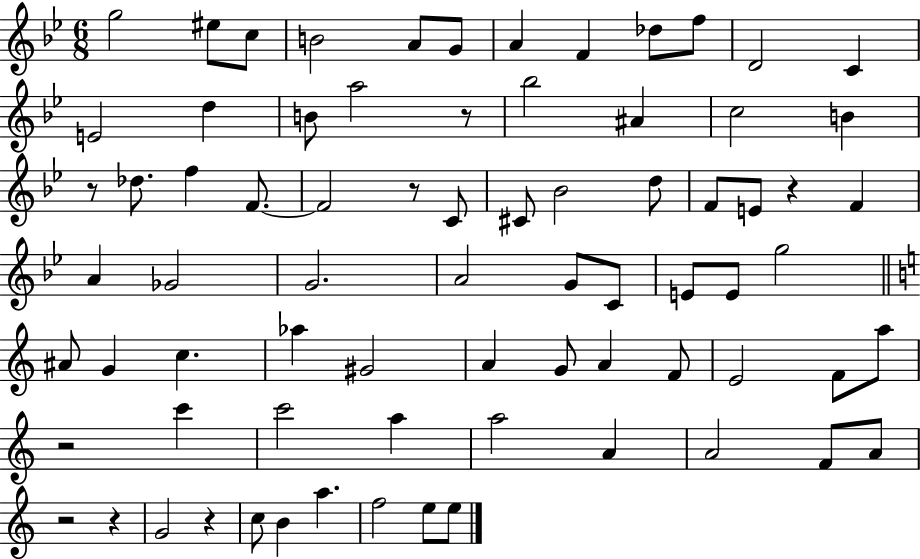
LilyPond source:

{
  \clef treble
  \numericTimeSignature
  \time 6/8
  \key bes \major
  g''2 eis''8 c''8 | b'2 a'8 g'8 | a'4 f'4 des''8 f''8 | d'2 c'4 | \break e'2 d''4 | b'8 a''2 r8 | bes''2 ais'4 | c''2 b'4 | \break r8 des''8. f''4 f'8.~ | f'2 r8 c'8 | cis'8 bes'2 d''8 | f'8 e'8 r4 f'4 | \break a'4 ges'2 | g'2. | a'2 g'8 c'8 | e'8 e'8 g''2 | \break \bar "||" \break \key c \major ais'8 g'4 c''4. | aes''4 gis'2 | a'4 g'8 a'4 f'8 | e'2 f'8 a''8 | \break r2 c'''4 | c'''2 a''4 | a''2 a'4 | a'2 f'8 a'8 | \break r2 r4 | g'2 r4 | c''8 b'4 a''4. | f''2 e''8 e''8 | \break \bar "|."
}